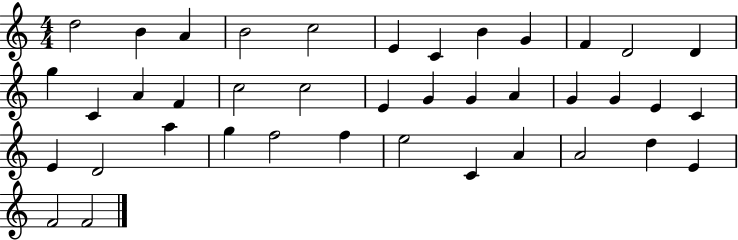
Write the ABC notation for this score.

X:1
T:
M:4/4
L:1/8
K:C
d4 B2 A2 | B4 c4 | E2 C2 B2 G2 | F2 D4 D2 |
g2 C2 A2 F2 | c4 c4 | E2 G2 G2 A2 | G2 G2 E2 C2 |
E2 D4 a2 | g2 f4 f2 | e4 C2 A2 | A4 d2 E2 |
F4 F4 |]